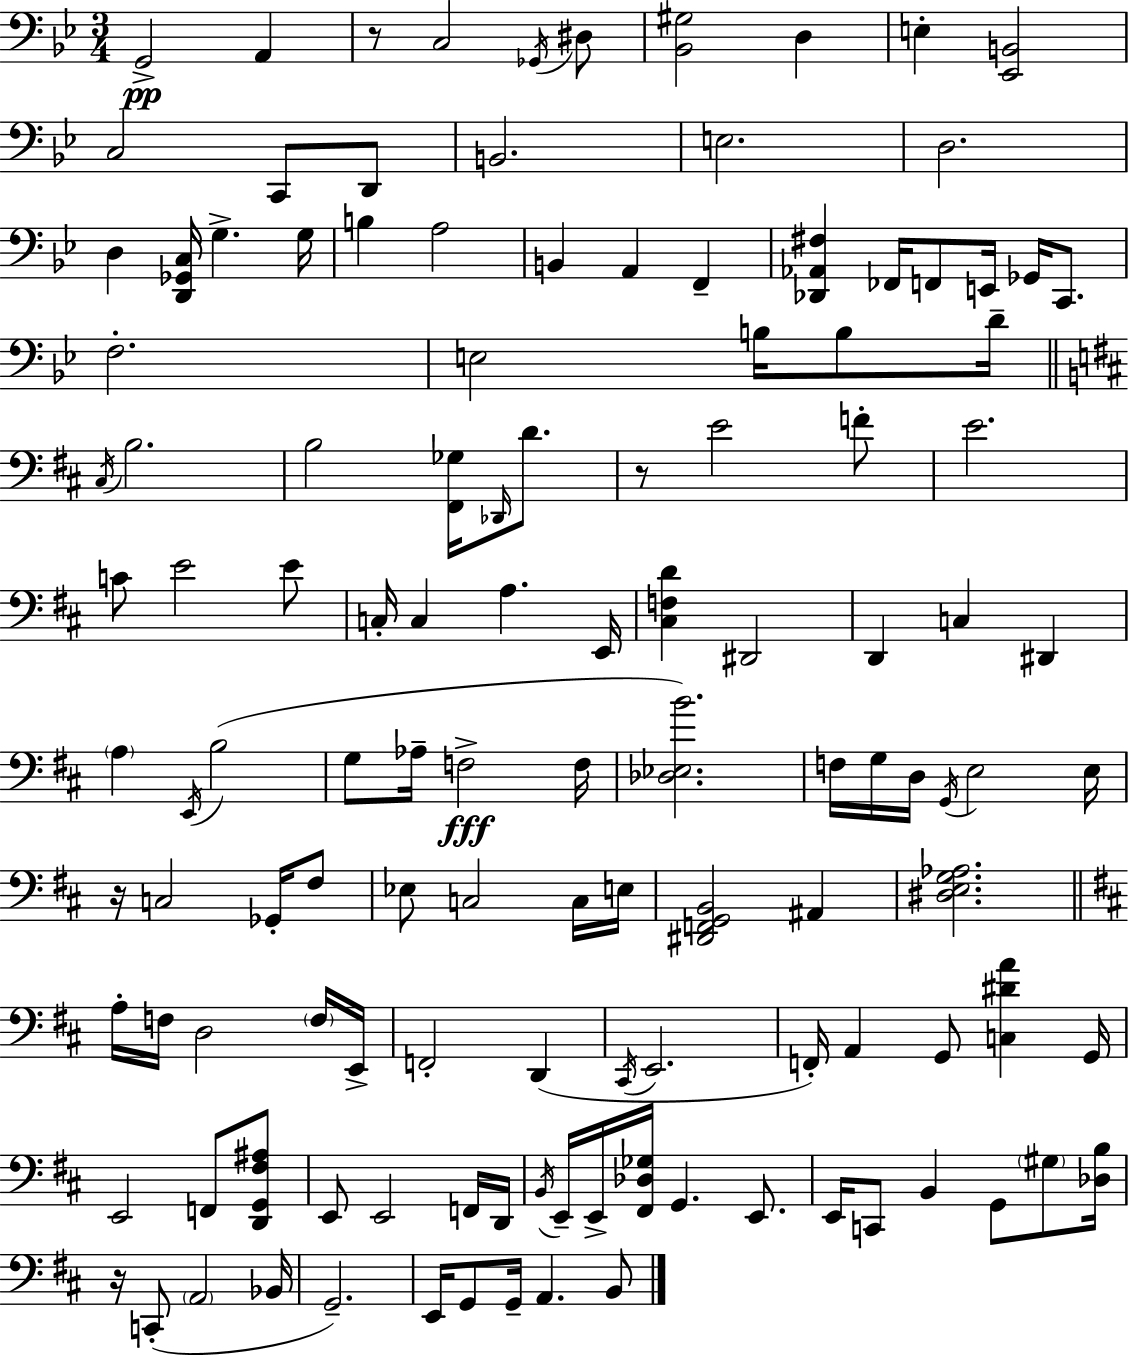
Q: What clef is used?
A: bass